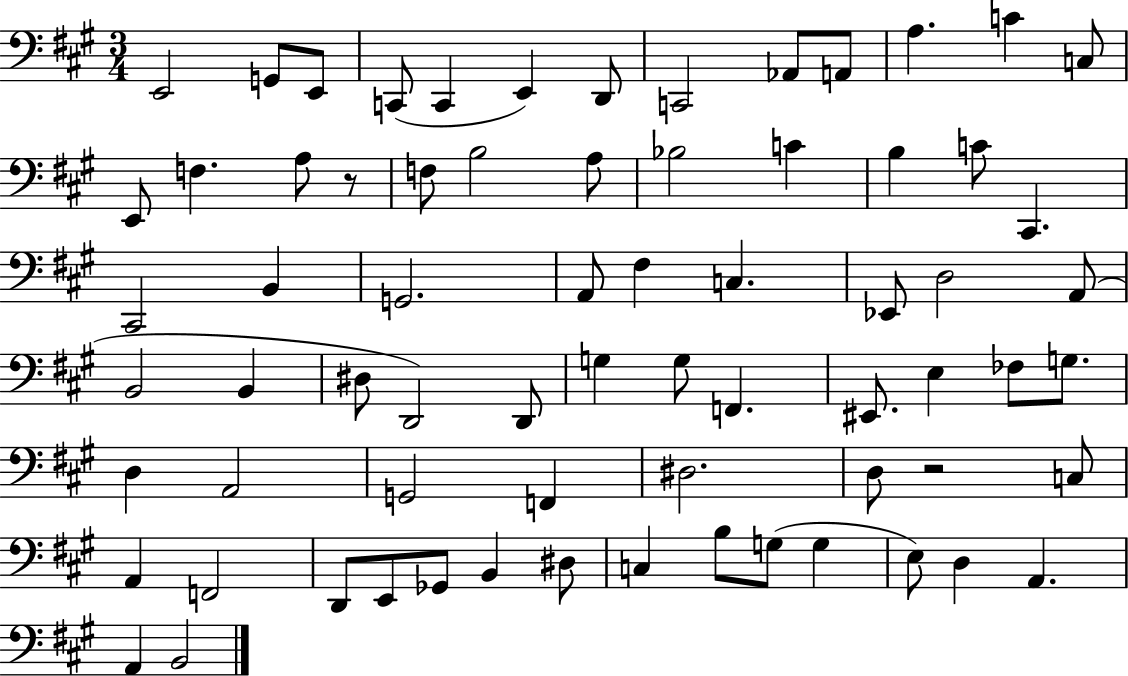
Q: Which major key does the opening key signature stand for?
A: A major